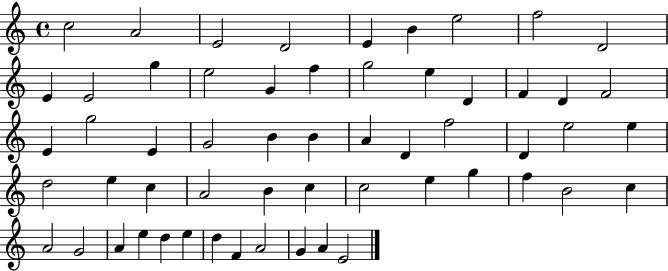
C5/h A4/h E4/h D4/h E4/q B4/q E5/h F5/h D4/h E4/q E4/h G5/q E5/h G4/q F5/q G5/h E5/q D4/q F4/q D4/q F4/h E4/q G5/h E4/q G4/h B4/q B4/q A4/q D4/q F5/h D4/q E5/h E5/q D5/h E5/q C5/q A4/h B4/q C5/q C5/h E5/q G5/q F5/q B4/h C5/q A4/h G4/h A4/q E5/q D5/q E5/q D5/q F4/q A4/h G4/q A4/q E4/h